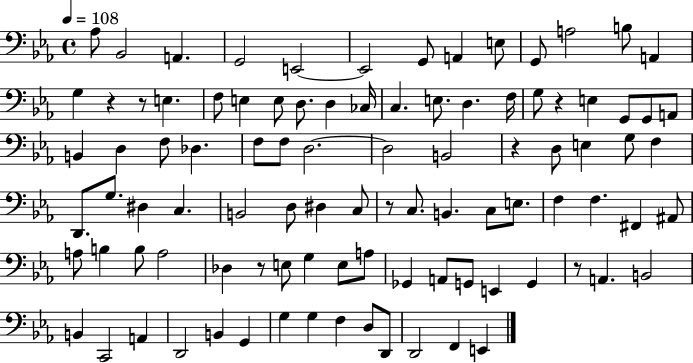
{
  \clef bass
  \time 4/4
  \defaultTimeSignature
  \key ees \major
  \tempo 4 = 108
  aes8 bes,2 a,4. | g,2 e,2~ | e,2 g,8 a,4 e8 | g,8 a2 b8 a,4 | \break g4 r4 r8 e4. | f8 e4 e8 d8. d4 ces16 | c4. e8. d4. f16 | g8 r4 e4 g,8 g,8 a,8 | \break b,4 d4 f8 des4. | f8 f8 d2.~ | d2 b,2 | r4 d8 e4 g8 f4 | \break d,8. g8. dis4 c4. | b,2 d8 dis4 c8 | r8 c8. b,4. c8 e8. | f4 f4. fis,4 ais,8 | \break a8 b4 b8 a2 | des4 r8 e8 g4 e8 a8 | ges,4 a,8 g,8 e,4 g,4 | r8 a,4. b,2 | \break b,4 c,2 a,4 | d,2 b,4 g,4 | g4 g4 f4 d8 d,8 | d,2 f,4 e,4 | \break \bar "|."
}